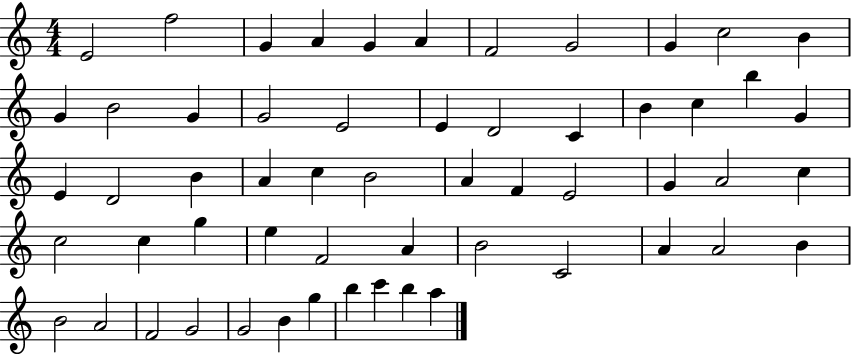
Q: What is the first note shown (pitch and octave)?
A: E4